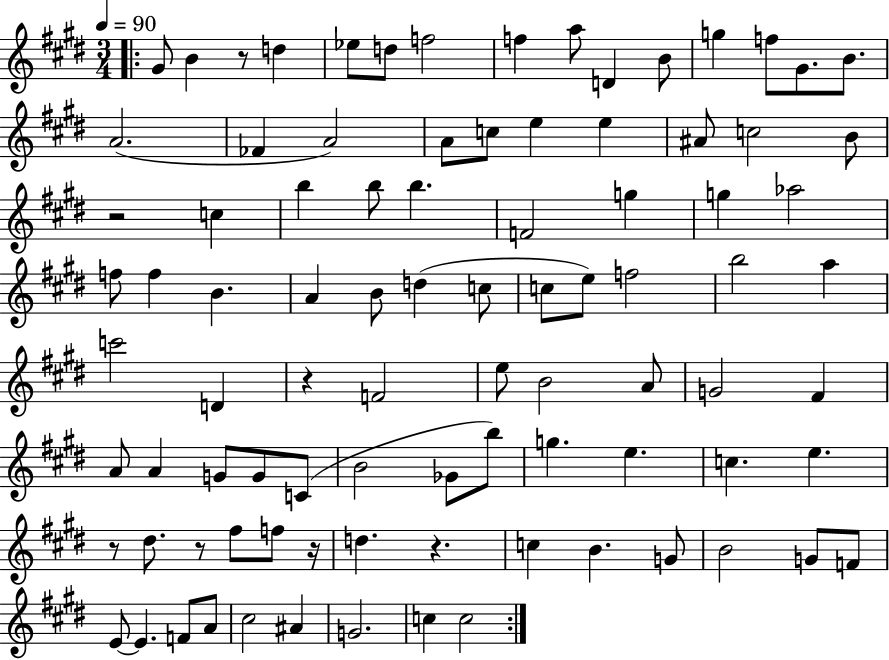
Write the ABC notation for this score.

X:1
T:
M:3/4
L:1/8
Q:1/4=90
K:E
|: G B2 z =d2 | _e =d =f4 | =f2 a =D2 B | =g2 =f ^G3/2 B3/2 |
(A6 | _F2 A4) | A =c e2 e2 | ^A =c4 B |
z4 =c2 | b2 b b3 | =F4 =g2 | =g2 _a4 |
=f =f2 B3 | A2 B (=d2 =c | =c e) =f4 | b4 a2 |
=c'4 =D2 | z2 =F4 | e B4 A | =G4 F2 |
A A2 =G =G (=C | B4 _G b) | =g3 e3 | =c3 e3 |
z d3/2 z f =f z/2 | =d3 z3 | =c2 B3 =G | B4 =G =F |
E- E3 =F A | c4 ^A2 | =G6 | =c2 =c4 :|